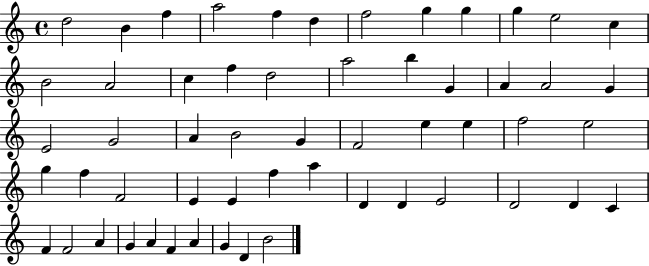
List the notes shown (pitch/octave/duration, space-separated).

D5/h B4/q F5/q A5/h F5/q D5/q F5/h G5/q G5/q G5/q E5/h C5/q B4/h A4/h C5/q F5/q D5/h A5/h B5/q G4/q A4/q A4/h G4/q E4/h G4/h A4/q B4/h G4/q F4/h E5/q E5/q F5/h E5/h G5/q F5/q F4/h E4/q E4/q F5/q A5/q D4/q D4/q E4/h D4/h D4/q C4/q F4/q F4/h A4/q G4/q A4/q F4/q A4/q G4/q D4/q B4/h